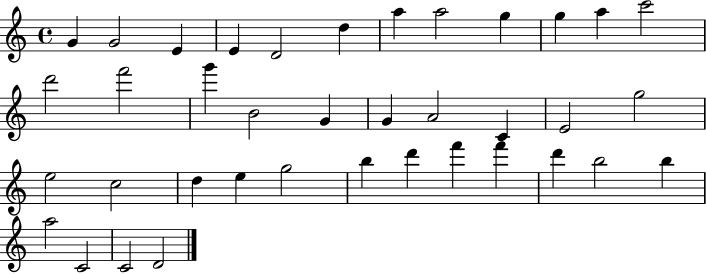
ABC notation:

X:1
T:
M:C
L:1/8
K:C
G2 G4 E2 | E2 D4 d2 | a2 a4 g2 | g2 a2 c'4 |
d'4 f'4 | g'2 B4 G2 | G2 A4 C2 | E4 g4 |
e4 c4 | d2 e2 g4 | b2 d'2 f'2 f'2 | d'2 b4 b2 |
a4 C4 | C4 D4 |]